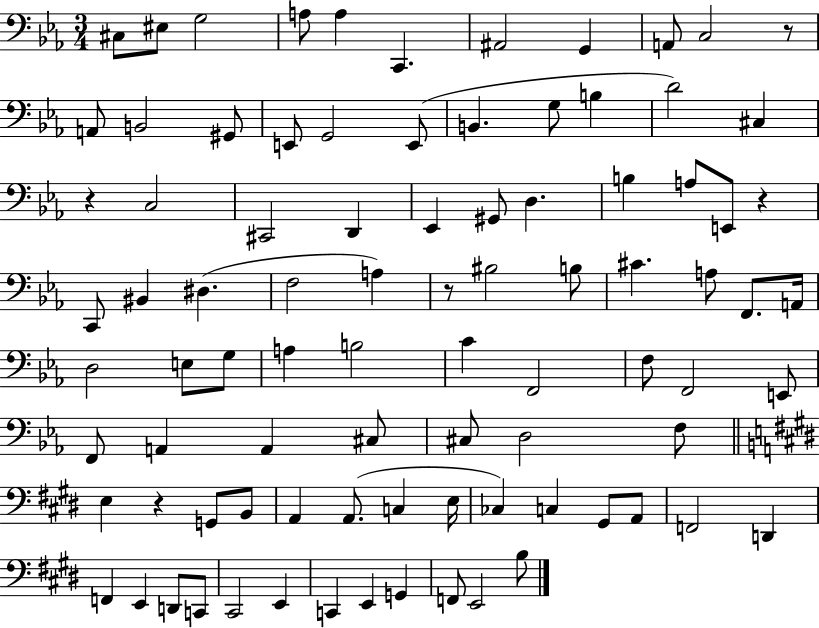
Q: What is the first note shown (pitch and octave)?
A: C#3